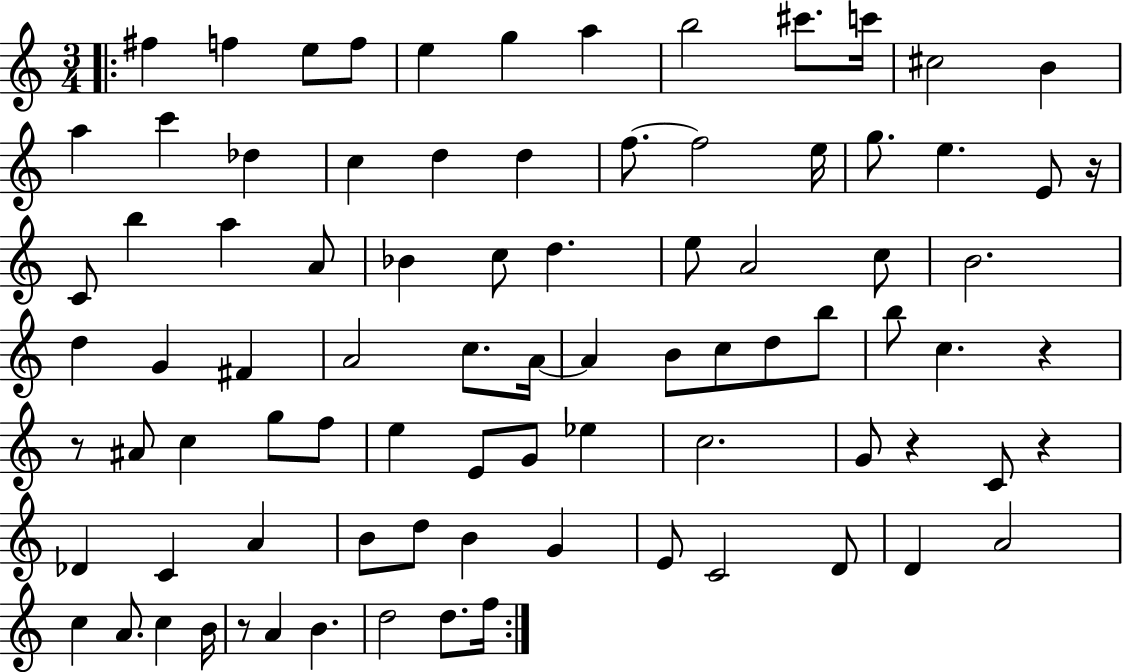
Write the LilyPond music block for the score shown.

{
  \clef treble
  \numericTimeSignature
  \time 3/4
  \key c \major
  \repeat volta 2 { \bar ".|:" fis''4 f''4 e''8 f''8 | e''4 g''4 a''4 | b''2 cis'''8. c'''16 | cis''2 b'4 | \break a''4 c'''4 des''4 | c''4 d''4 d''4 | f''8.~ f''2 e''16 | g''8. e''4. e'8 r16 | \break c'8 b''4 a''4 a'8 | bes'4 c''8 d''4. | e''8 a'2 c''8 | b'2. | \break d''4 g'4 fis'4 | a'2 c''8. a'16~ | a'4 b'8 c''8 d''8 b''8 | b''8 c''4. r4 | \break r8 ais'8 c''4 g''8 f''8 | e''4 e'8 g'8 ees''4 | c''2. | g'8 r4 c'8 r4 | \break des'4 c'4 a'4 | b'8 d''8 b'4 g'4 | e'8 c'2 d'8 | d'4 a'2 | \break c''4 a'8. c''4 b'16 | r8 a'4 b'4. | d''2 d''8. f''16 | }
}